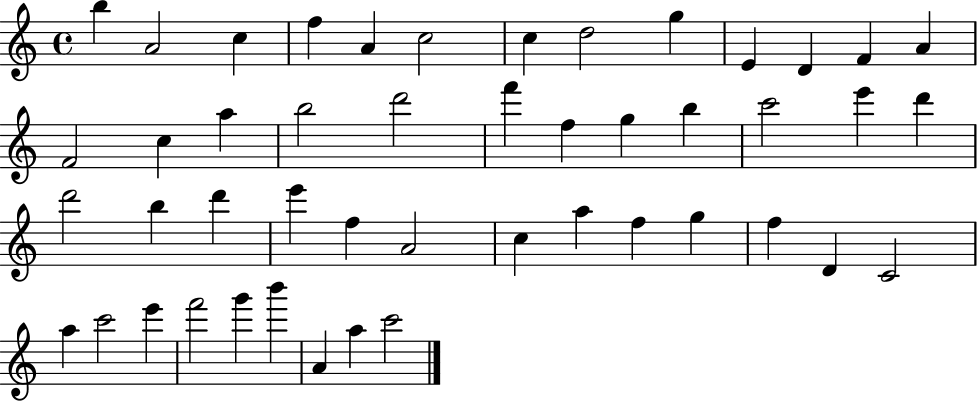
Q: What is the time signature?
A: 4/4